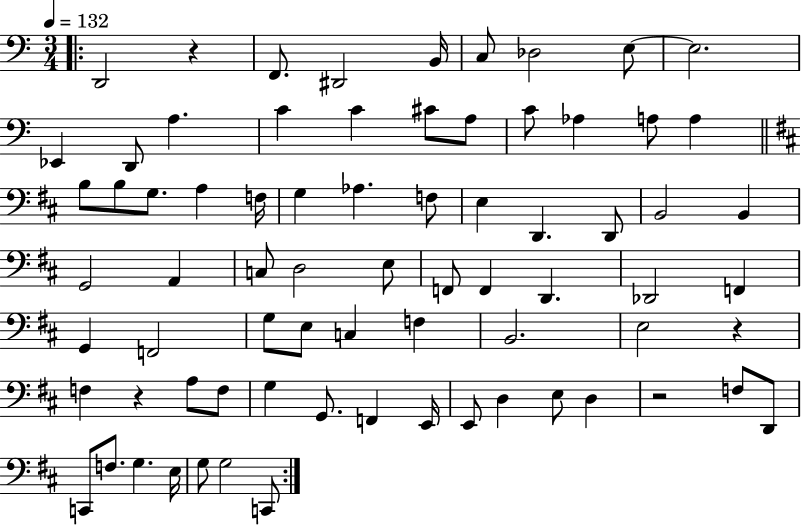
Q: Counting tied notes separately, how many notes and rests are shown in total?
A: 74